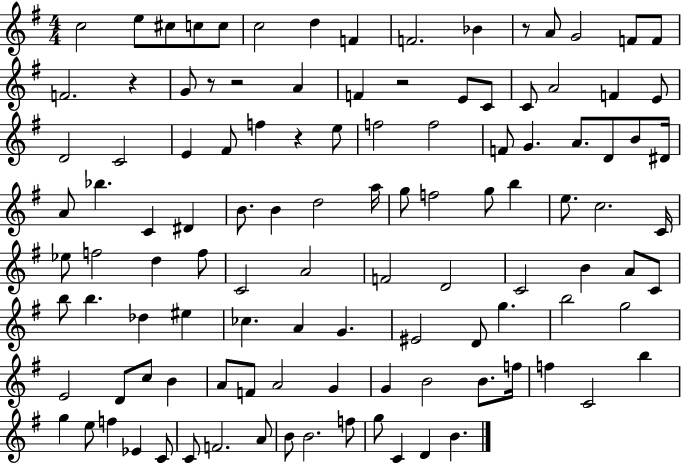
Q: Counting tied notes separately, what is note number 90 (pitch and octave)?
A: F5